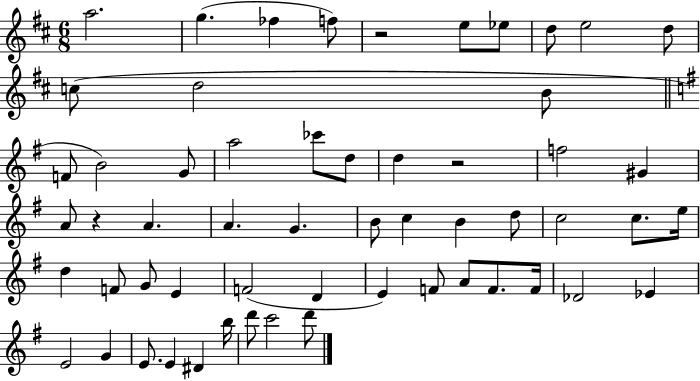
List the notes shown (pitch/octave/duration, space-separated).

A5/h. G5/q. Fb5/q F5/e R/h E5/e Eb5/e D5/e E5/h D5/e C5/e D5/h B4/e F4/e B4/h G4/e A5/h Cb6/e D5/e D5/q R/h F5/h G#4/q A4/e R/q A4/q. A4/q. G4/q. B4/e C5/q B4/q D5/e C5/h C5/e. E5/s D5/q F4/e G4/e E4/q F4/h D4/q E4/q F4/e A4/e F4/e. F4/s Db4/h Eb4/q E4/h G4/q E4/e. E4/q D#4/q B5/s D6/e C6/h D6/e